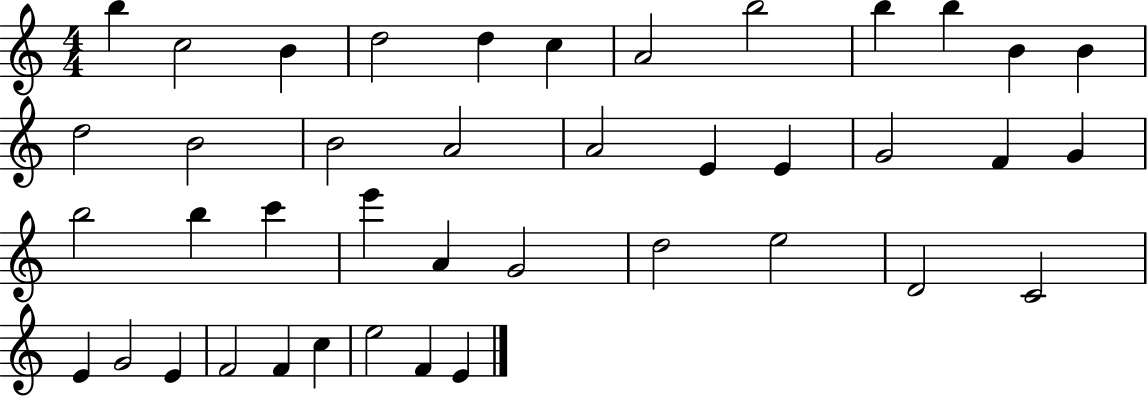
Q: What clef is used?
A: treble